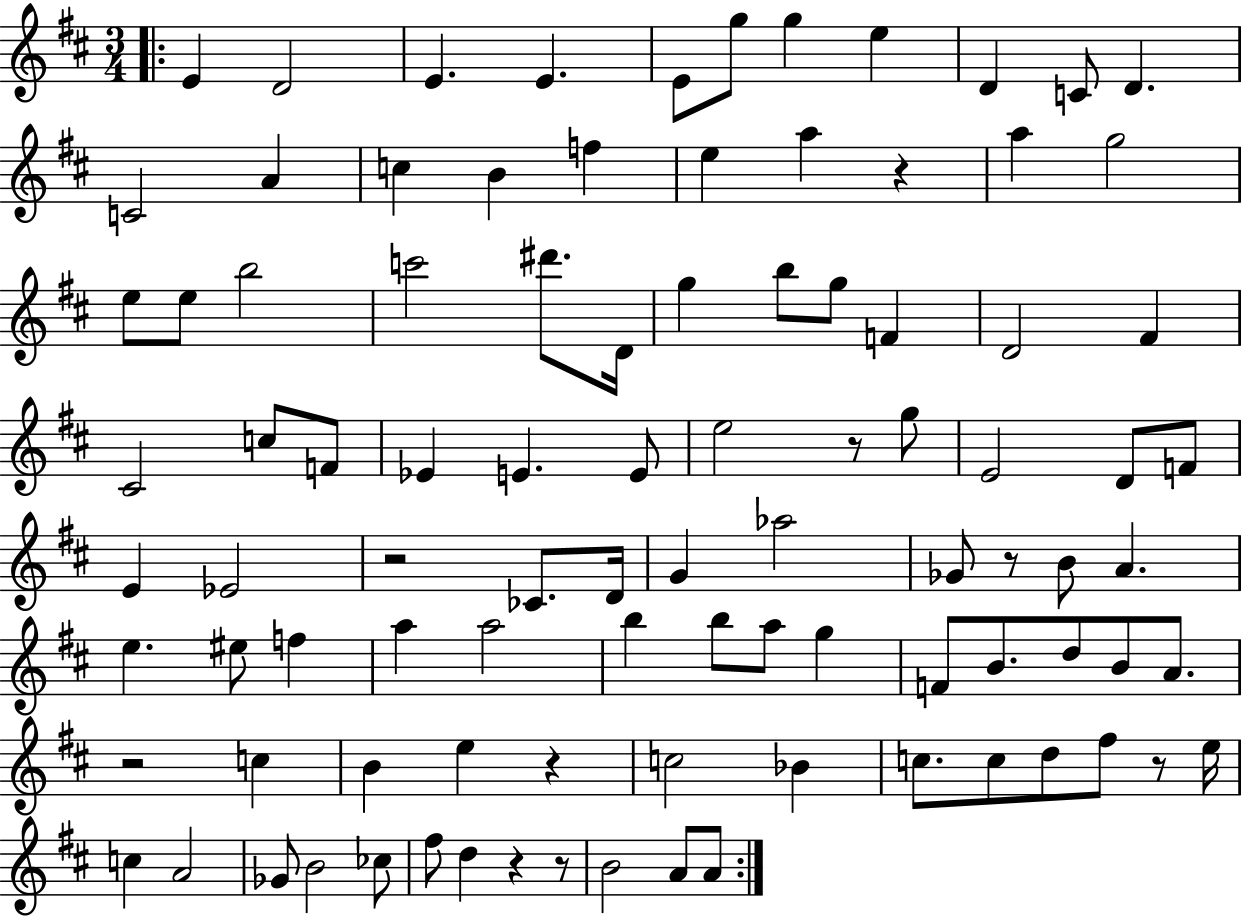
{
  \clef treble
  \numericTimeSignature
  \time 3/4
  \key d \major
  \repeat volta 2 { \bar ".|:" e'4 d'2 | e'4. e'4. | e'8 g''8 g''4 e''4 | d'4 c'8 d'4. | \break c'2 a'4 | c''4 b'4 f''4 | e''4 a''4 r4 | a''4 g''2 | \break e''8 e''8 b''2 | c'''2 dis'''8. d'16 | g''4 b''8 g''8 f'4 | d'2 fis'4 | \break cis'2 c''8 f'8 | ees'4 e'4. e'8 | e''2 r8 g''8 | e'2 d'8 f'8 | \break e'4 ees'2 | r2 ces'8. d'16 | g'4 aes''2 | ges'8 r8 b'8 a'4. | \break e''4. eis''8 f''4 | a''4 a''2 | b''4 b''8 a''8 g''4 | f'8 b'8. d''8 b'8 a'8. | \break r2 c''4 | b'4 e''4 r4 | c''2 bes'4 | c''8. c''8 d''8 fis''8 r8 e''16 | \break c''4 a'2 | ges'8 b'2 ces''8 | fis''8 d''4 r4 r8 | b'2 a'8 a'8 | \break }
}